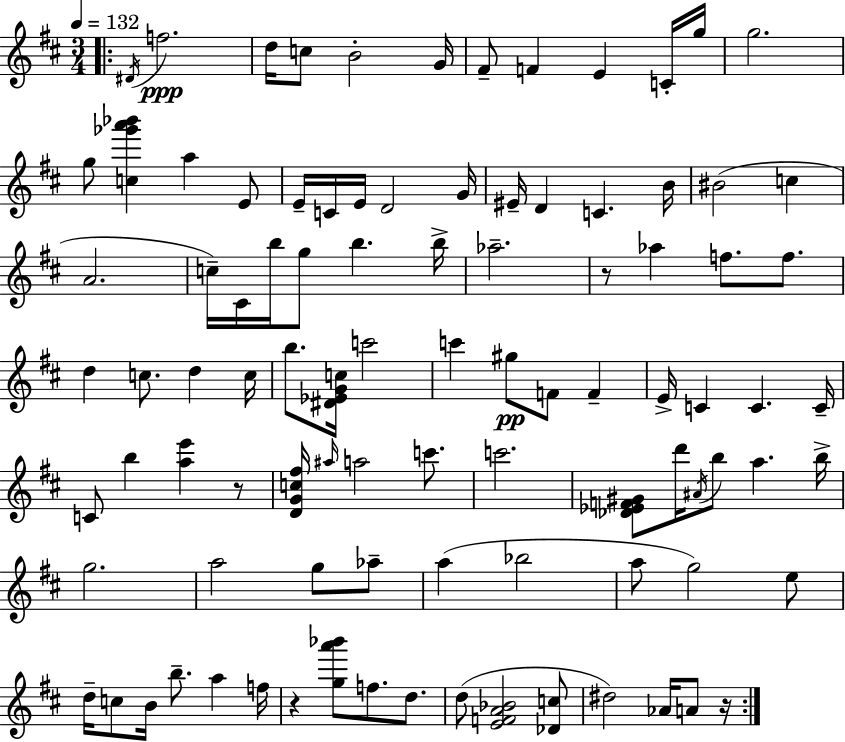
X:1
T:
M:3/4
L:1/8
Q:1/4=132
K:D
|: {/^D/2} !ppp!=f6 | d/2 =c .B4 G/2 | !tenuto!F =F2 E2 .=C/2 g/2 | g6 |
g [=c_g'a'_b']2 a2 E | !tenuto!E/2 =C/2 E/2 D4 G/2 | !tenuto!^E/2 D2 =C3 B/2 | (^B4 =c2 |
A6 | !tenuto!=c/2) ^C/2 b/2 g b3 !accent!b/2 | !tenuto!_a6 | z _a2 =f3/2 =f3/2 |
d2 =c3/2 d2 =c/2 | b3/2 [^D_EG=c]/2 =c'4 | =c'2 !pp!^g =F !tenuto!=F2 | !accent!E/2 =C2 =C3 !tenuto!=C/2 |
=C b2 [ae']2 z | [DG=cf]/2 {^a/2} =a4 =c'3/2 | =c'6 | [_D_E=F^G] =d'/2 {/^A/2} b =a3 !accent!b/2 |
g6 | a4 g !tenuto!_a | (a2 _b4 | a g4) e |
!tenuto!d/2 =c B/2 !tenuto!b3/2 a2 =f/2 | z2 [ga'_b'] =f3/2 d3/2 | (d [E=FA_B]4 [_D=c] | ^d4) _A/2 =A z/2 :|